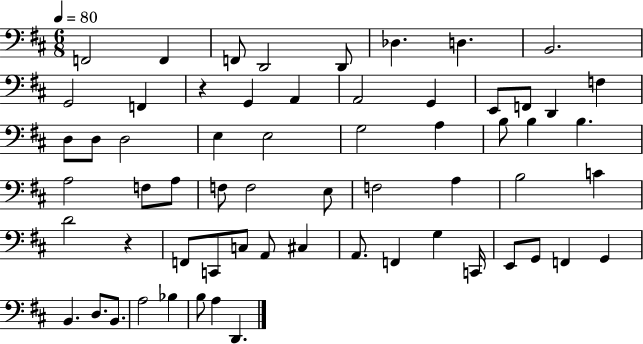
{
  \clef bass
  \numericTimeSignature
  \time 6/8
  \key d \major
  \tempo 4 = 80
  f,2 f,4 | f,8 d,2 d,8 | des4. d4. | b,2. | \break g,2 f,4 | r4 g,4 a,4 | a,2 g,4 | e,8 f,8 d,4 f4 | \break d8 d8 d2 | e4 e2 | g2 a4 | b8 b4 b4. | \break a2 f8 a8 | f8 f2 e8 | f2 a4 | b2 c'4 | \break d'2 r4 | f,8 c,8 c8 a,8 cis4 | a,8. f,4 g4 c,16 | e,8 g,8 f,4 g,4 | \break b,4. d8. b,8. | a2 bes4 | b8 a4 d,4. | \bar "|."
}